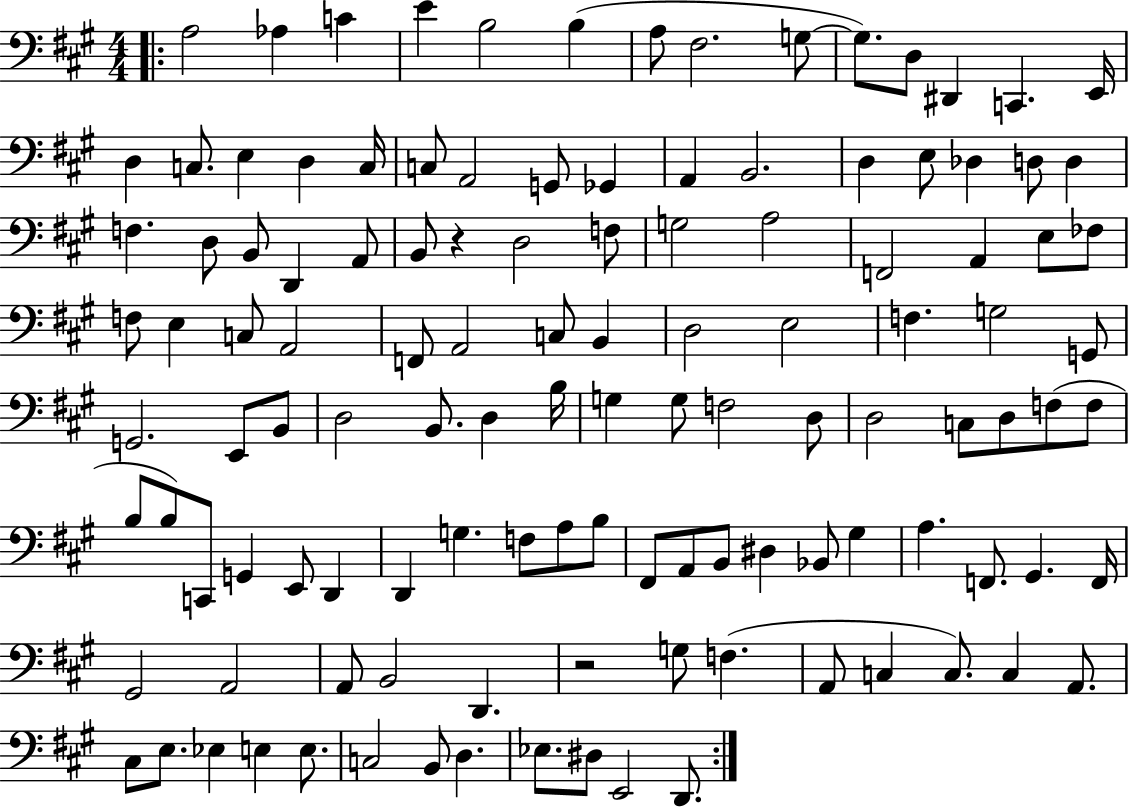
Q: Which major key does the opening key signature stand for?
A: A major